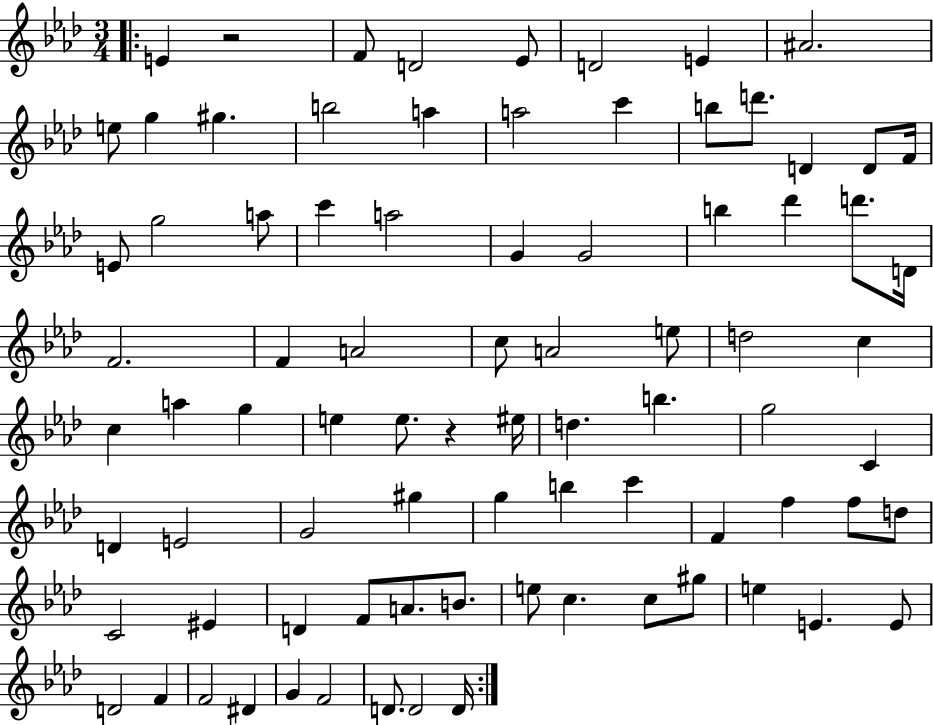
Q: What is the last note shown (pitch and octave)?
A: D4